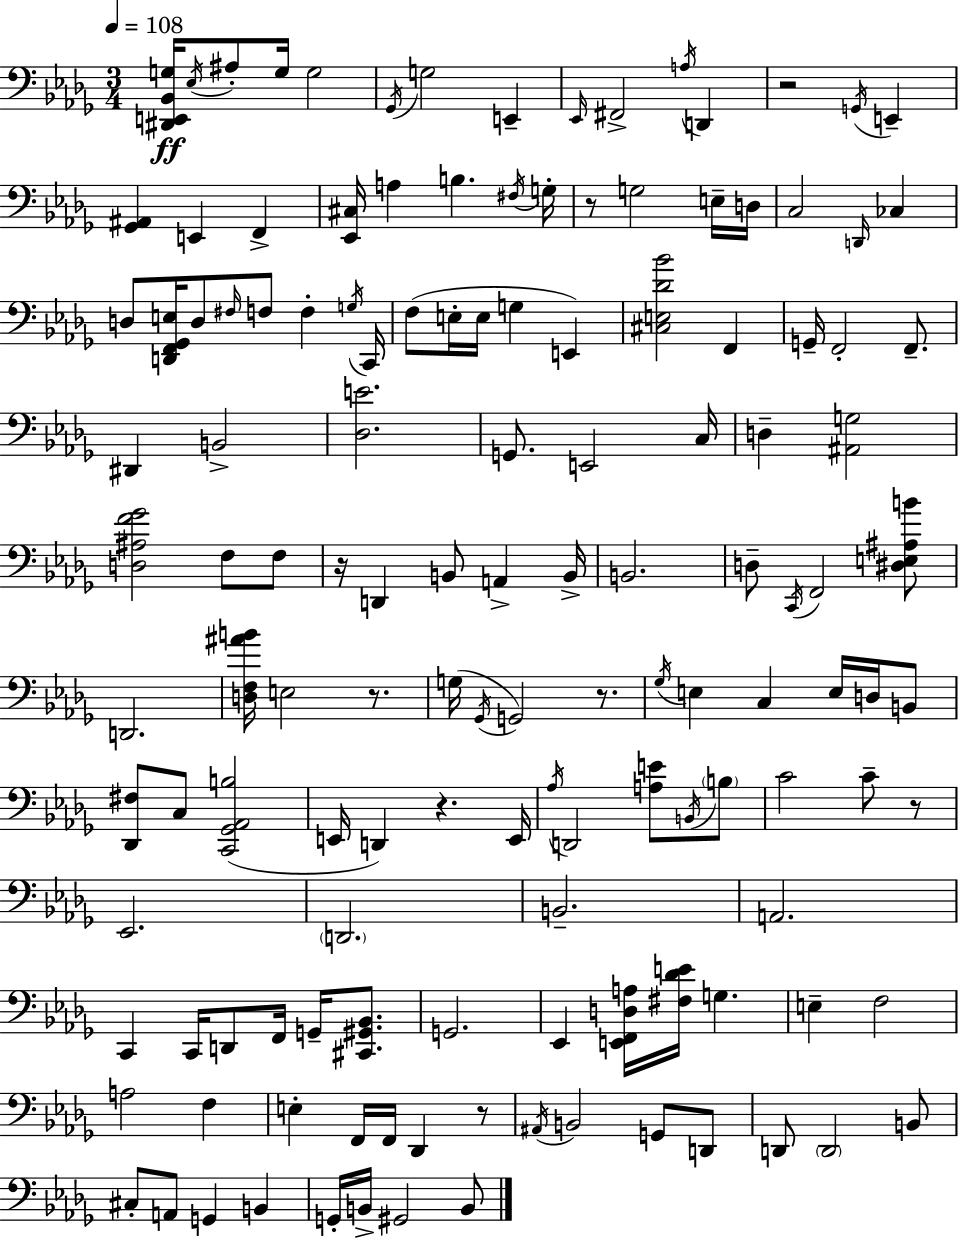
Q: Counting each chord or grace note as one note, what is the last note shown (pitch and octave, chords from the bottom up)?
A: B2